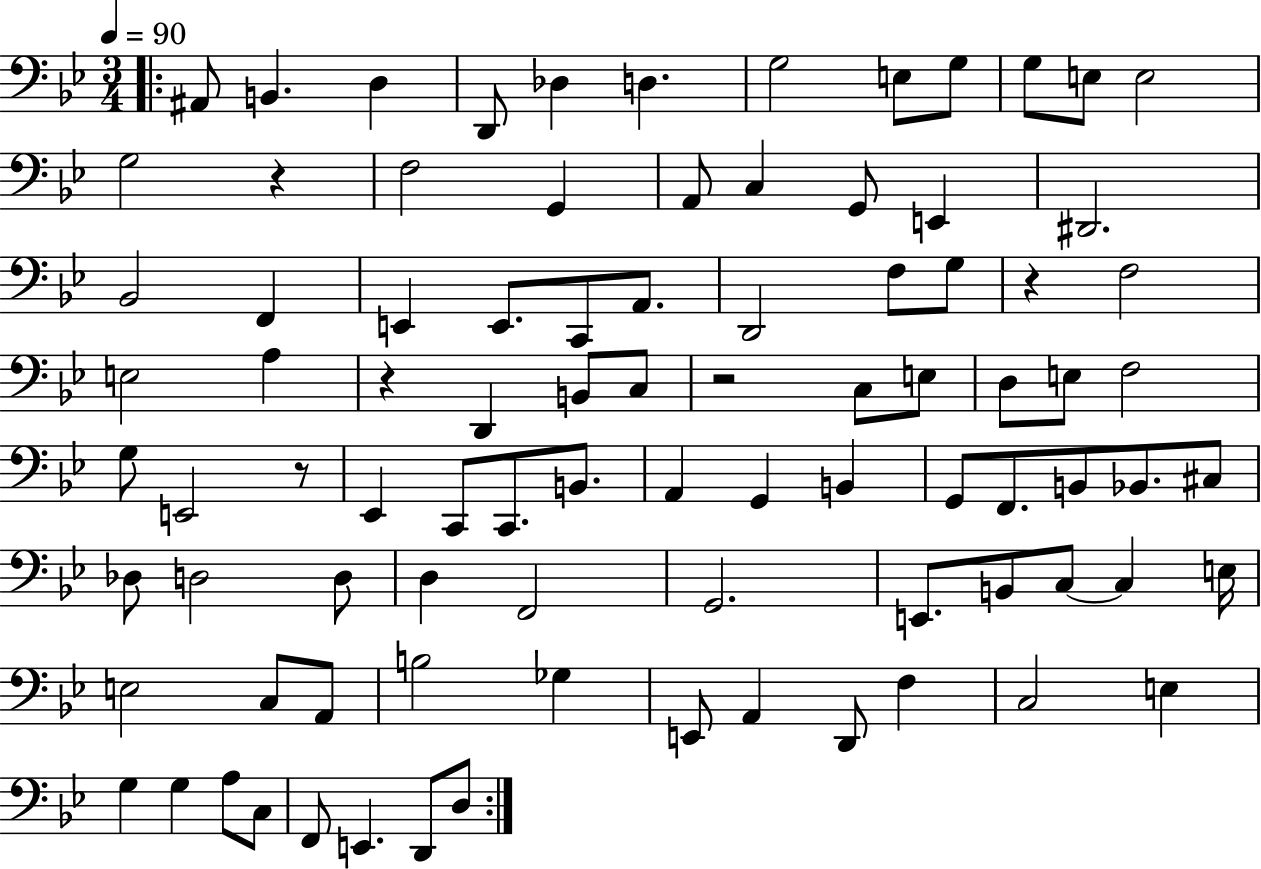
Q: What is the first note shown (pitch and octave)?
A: A#2